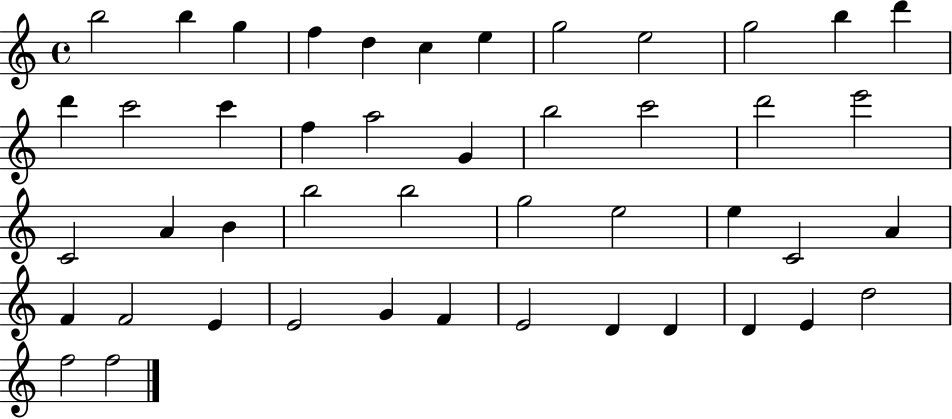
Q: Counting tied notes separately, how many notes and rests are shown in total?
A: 46